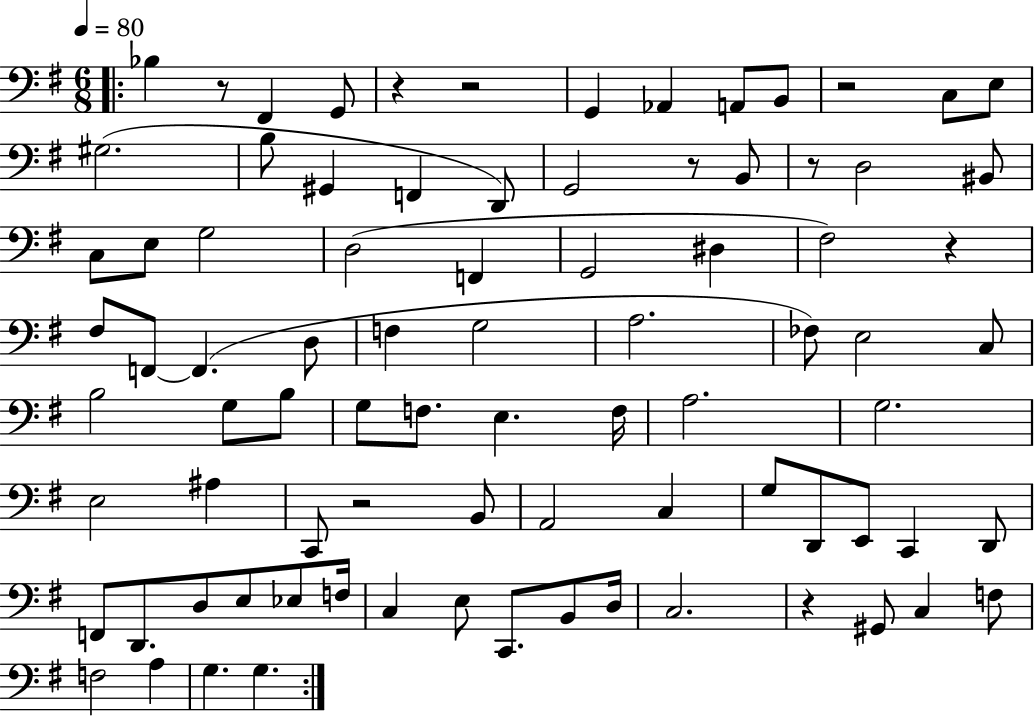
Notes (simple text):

Bb3/q R/e F#2/q G2/e R/q R/h G2/q Ab2/q A2/e B2/e R/h C3/e E3/e G#3/h. B3/e G#2/q F2/q D2/e G2/h R/e B2/e R/e D3/h B#2/e C3/e E3/e G3/h D3/h F2/q G2/h D#3/q F#3/h R/q F#3/e F2/e F2/q. D3/e F3/q G3/h A3/h. Fb3/e E3/h C3/e B3/h G3/e B3/e G3/e F3/e. E3/q. F3/s A3/h. G3/h. E3/h A#3/q C2/e R/h B2/e A2/h C3/q G3/e D2/e E2/e C2/q D2/e F2/e D2/e. D3/e E3/e Eb3/e F3/s C3/q E3/e C2/e. B2/e D3/s C3/h. R/q G#2/e C3/q F3/e F3/h A3/q G3/q. G3/q.